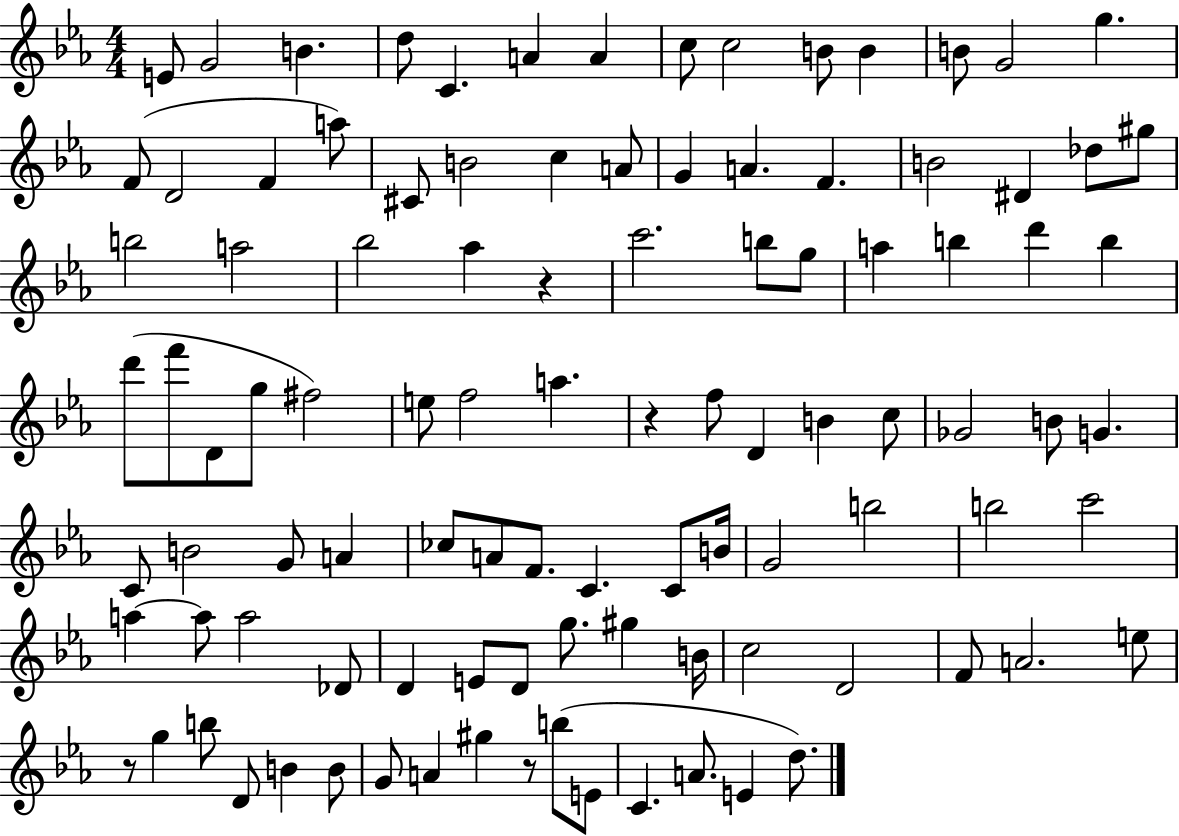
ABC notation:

X:1
T:
M:4/4
L:1/8
K:Eb
=E G4 =B3 | d C3 =A2 =A2 | c c4 =B =B2 | =B G4 g3 |
(F D4 F2 =a) | ^C =B4 =c2 =A | G2 =A3 F3 | =B4 ^D2 _d ^g |
=b4 =a4 | b4 a2 z2 | c'6 =b g | =a2 =b2 d'2 =b2 |
(d' f' D g ^f4) | =e f4 =a3 | z2 f D2 =B2 c | _G4 =B =G3 |
C =B4 G =A2 | _c =A F3/2 =C3 =C =B/2 | G4 =b4 | =b4 c'4 |
=a2- =a =a4 _D | D2 =E D g3/2 ^g2 =B/2 | c4 D4 | F =A6 =e |
z g2 =b D =B2 =B | G =A2 ^g2 z (=b =E | C3 =A3/2 =E2 d3/2) |]